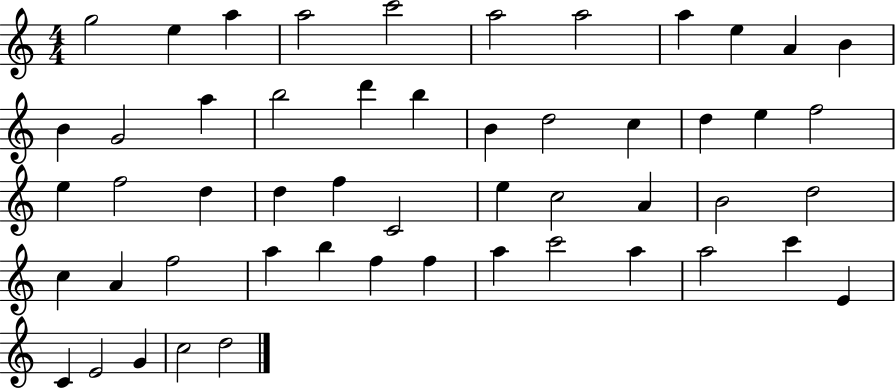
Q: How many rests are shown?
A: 0